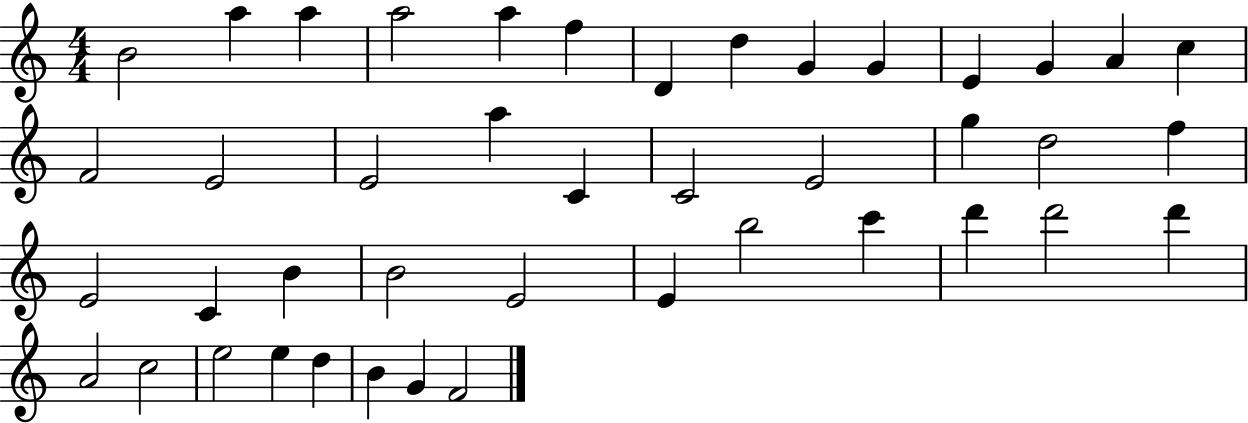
{
  \clef treble
  \numericTimeSignature
  \time 4/4
  \key c \major
  b'2 a''4 a''4 | a''2 a''4 f''4 | d'4 d''4 g'4 g'4 | e'4 g'4 a'4 c''4 | \break f'2 e'2 | e'2 a''4 c'4 | c'2 e'2 | g''4 d''2 f''4 | \break e'2 c'4 b'4 | b'2 e'2 | e'4 b''2 c'''4 | d'''4 d'''2 d'''4 | \break a'2 c''2 | e''2 e''4 d''4 | b'4 g'4 f'2 | \bar "|."
}